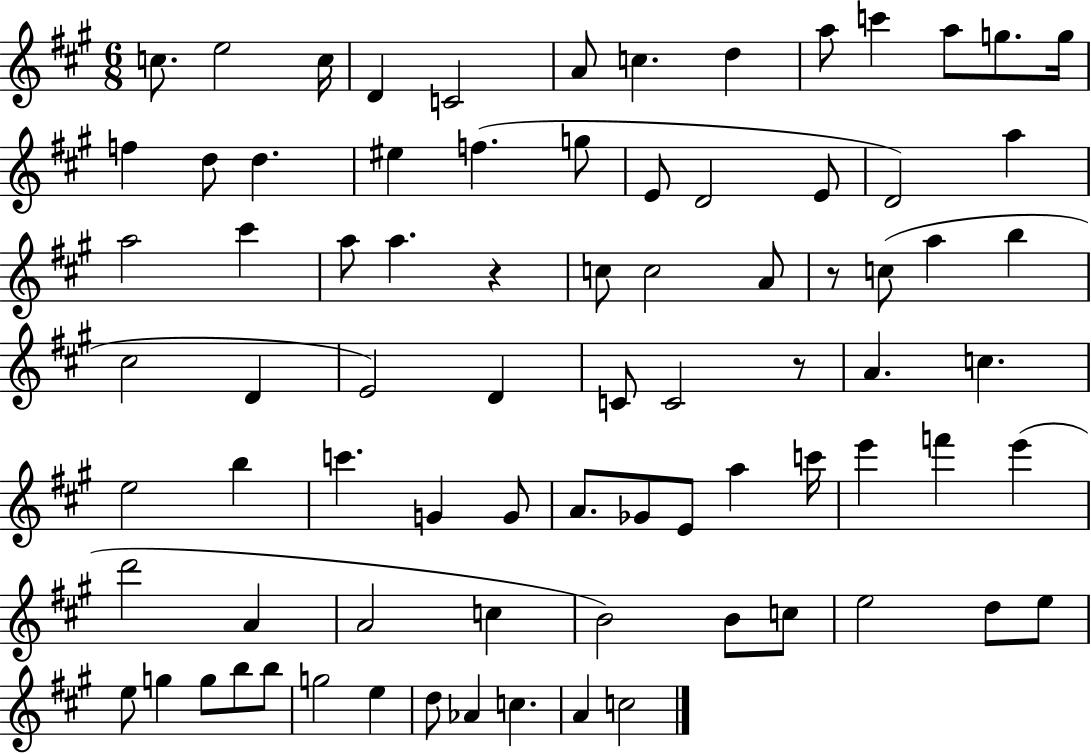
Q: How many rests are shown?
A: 3